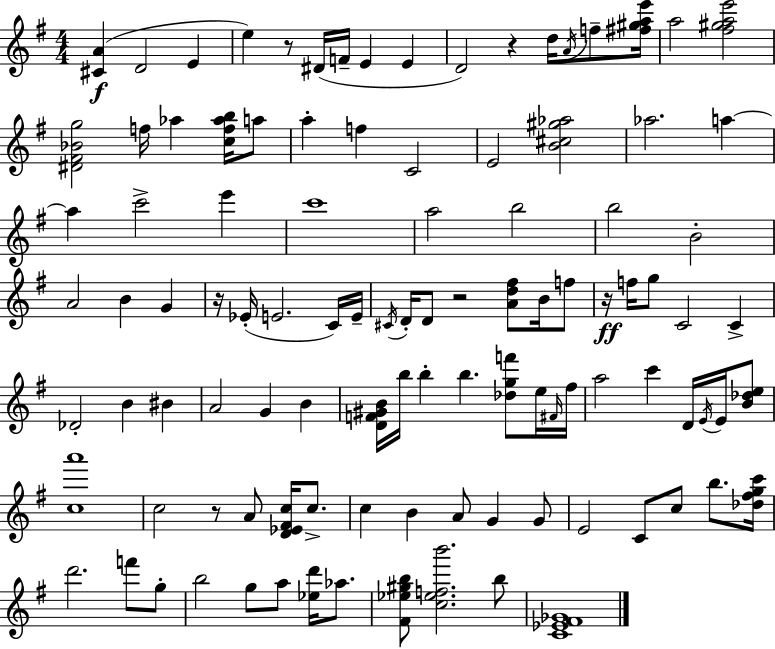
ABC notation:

X:1
T:
M:4/4
L:1/8
K:G
(!f![^CA]2 D4 E2 | e2) z (^D/2 !tenuto!=F/2 E2 E2 | D4) z2 d/2 {/A/2} !tenuto!=f [^f^gae']/2 | a4 [f^gae']4 |
[^DF_Bg]4 =f/2 _a2 [c=f_a=b]/2 =a | .a2 =f2 C4 | E4 [B^c^g_a]4 | _a6 =a2- |
a2 !accent!c'4 e'2 | c'8 | a4 b4 | b4 .B4 |
A4 B2 G2 | z/2 (._E/2 =E6 C/2) !tenuto!=E/2 | {/^C/2} .D/2 D z4 [Adf] B/2 =f | !ff!z/2 =f/2 g C4 !accent!C2 |
._D4 B2 ^B2 | A4 G2 B2 | [D=F^GB]/2 b/2 .b2 b3 [_d=g=f'] e/2 {^F/2} ^f/2 | a4 c'2 D/2 {/E/2} E/2 [B_de] |
[ca']8 | c4 z A [D_EFc]/2 !accent!c3/2 | c2 B2 A G2 G | E4 C c b3/2 [_dfgc']/2 |
d'6 =f' .g | b4 g a [_ed']/2 _a3/2 | [F_e^gb] [c_e=fb']6 b | [C_EF_G]8 |]